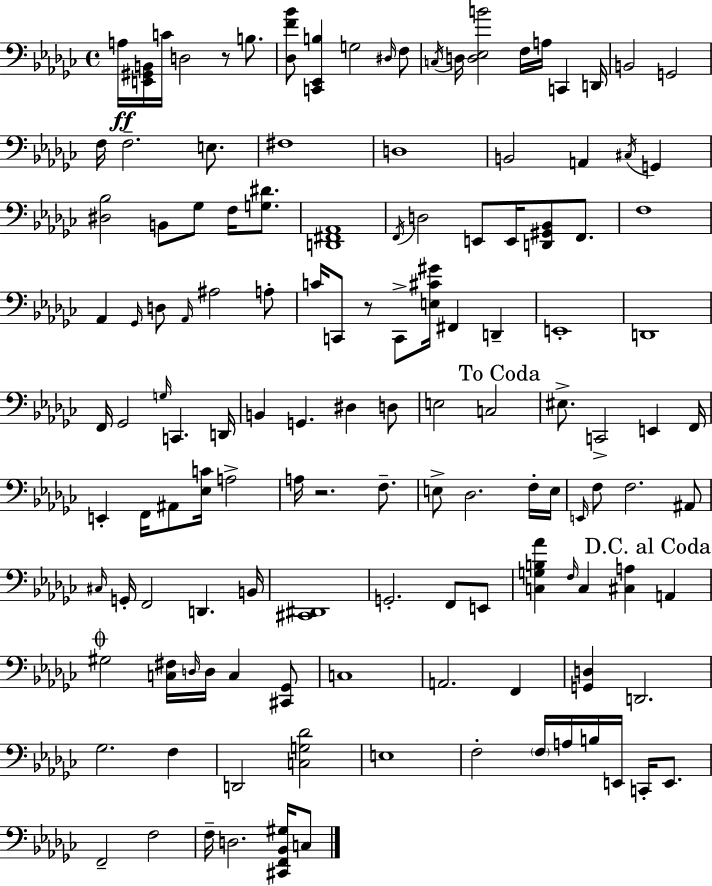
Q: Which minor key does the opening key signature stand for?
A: Eb minor